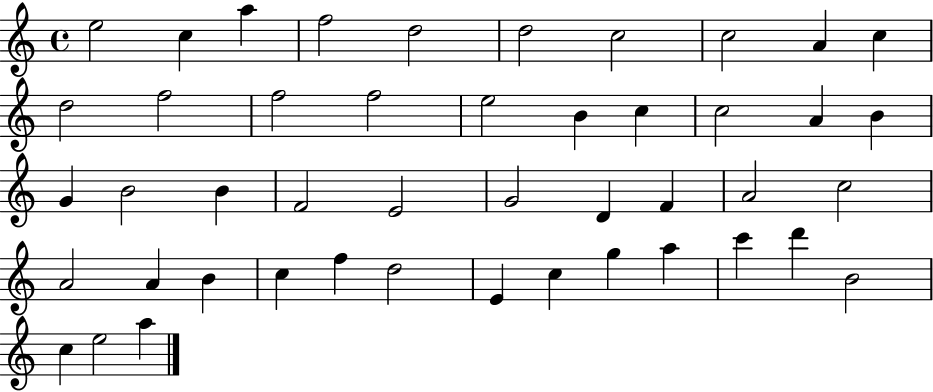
X:1
T:
M:C
L:1/8
K:C
e4 c2 a2 | f4 d4 | d4 c4 | c4 A2 c2 |
d4 f4 | f4 f4 | e4 B2 c2 | c4 A2 B2 |
G2 B4 B2 | F4 E4 | G4 D2 F2 | A4 c4 |
A4 A2 B2 | c2 f2 d4 | E2 c2 g2 a2 | c'2 d'2 B4 |
c2 e4 a2 |]